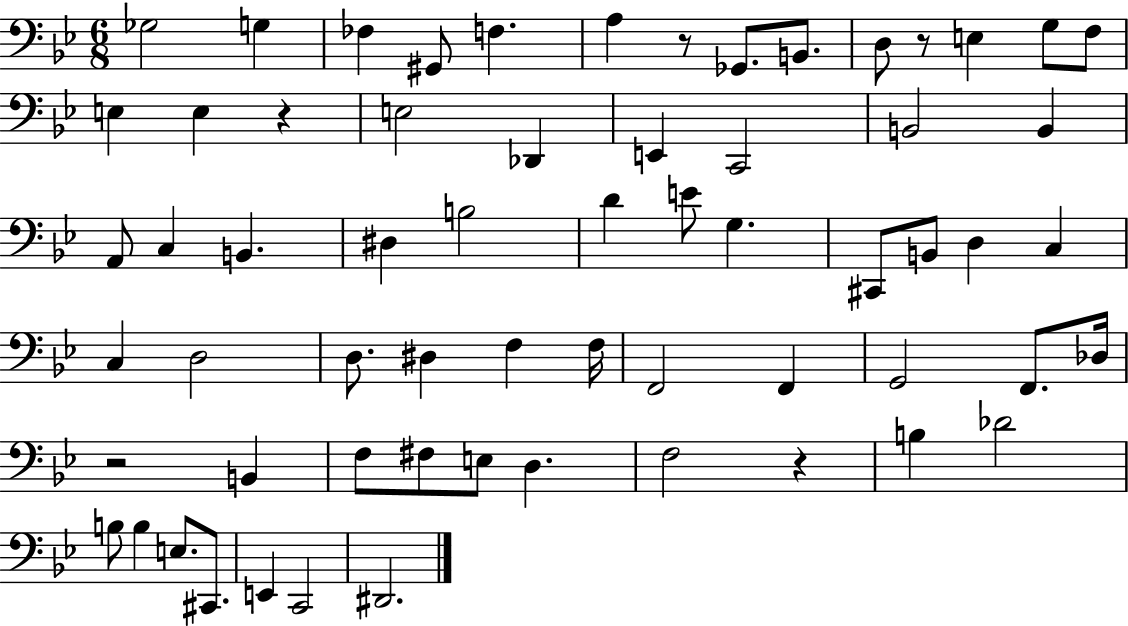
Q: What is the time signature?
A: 6/8